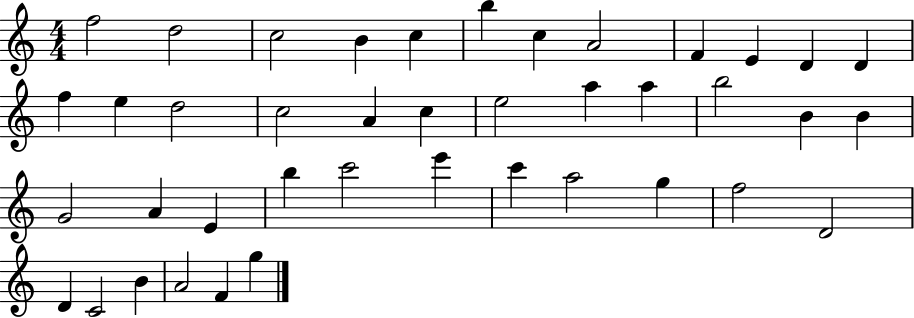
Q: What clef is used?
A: treble